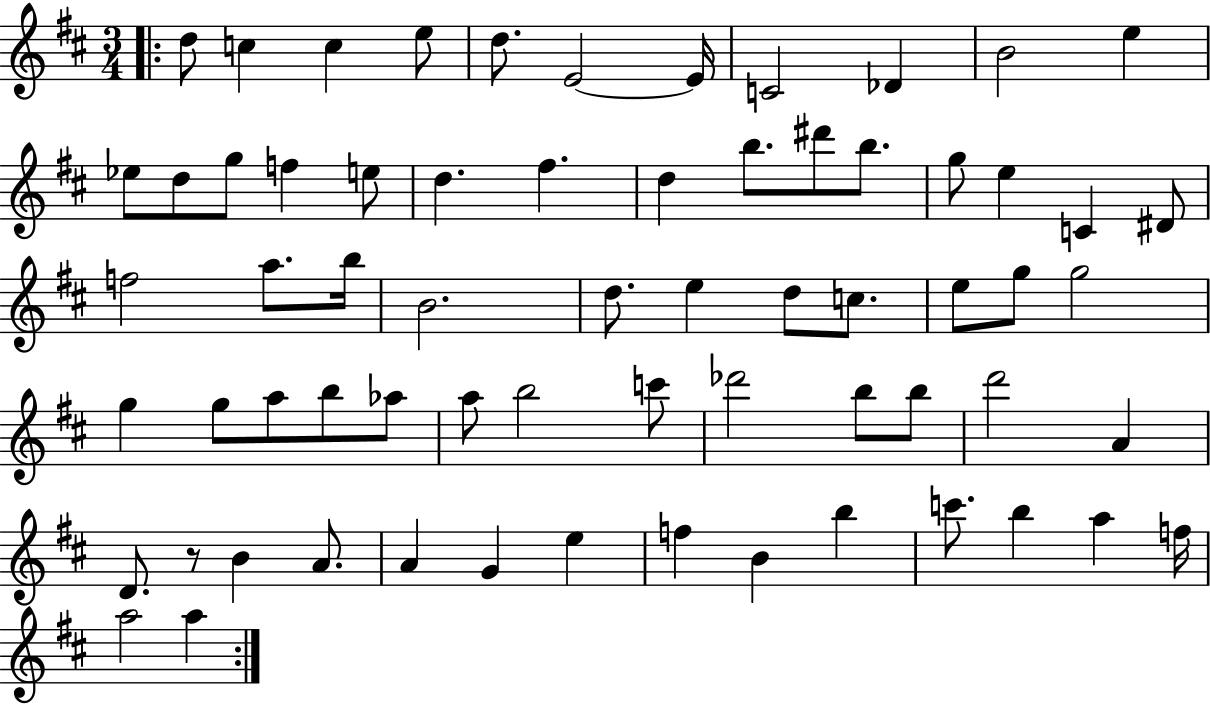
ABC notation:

X:1
T:
M:3/4
L:1/8
K:D
|: d =c2 =c2 e | d3/2 E4- E/2 | =C4 _D2 | B4 e2 |
_e d g =f2 =e | d3 f3 | d2 b3/2 ^d' b3/2 | g e2 =C2 ^D |
=f4 a3/2 b/2 | B6 | d3/2 e2 d =c3/2 | e g g4 |
g2 g a b _a | a b4 =c' | _d'4 b b | d'4 A2 |
D3/2 z B2 A3/2 | A2 G2 e2 | =f2 B2 b2 | =c'3/2 b2 a2 =f/2 |
a4 a2 :|